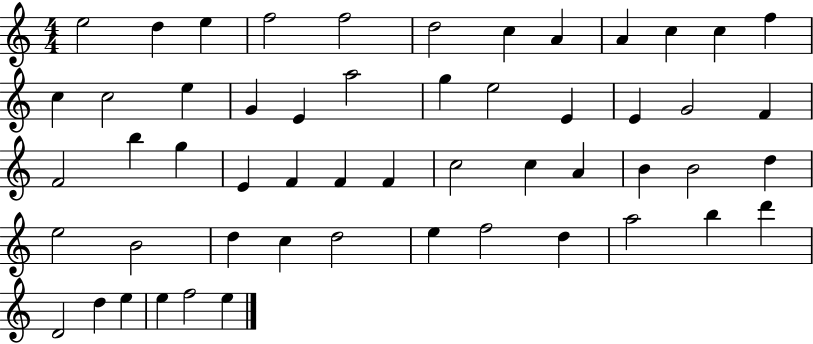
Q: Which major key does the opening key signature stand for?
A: C major